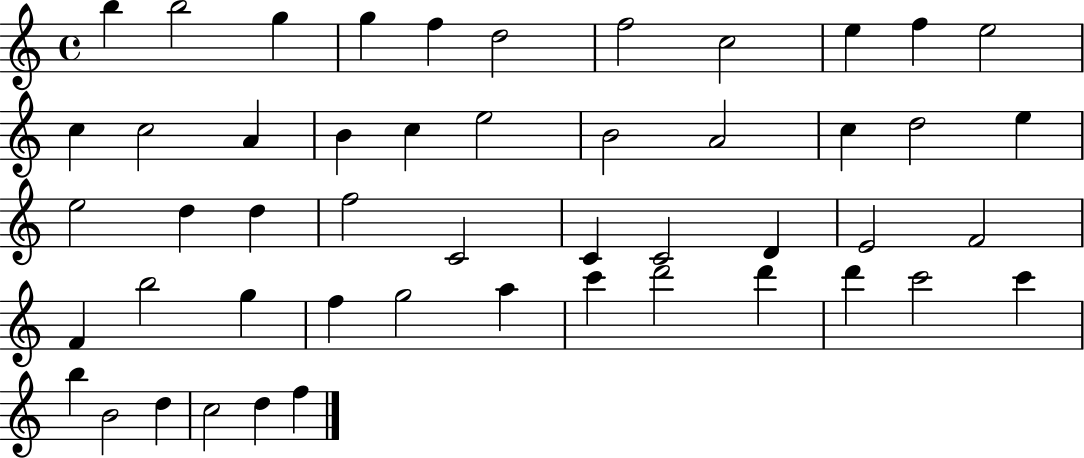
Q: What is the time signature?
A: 4/4